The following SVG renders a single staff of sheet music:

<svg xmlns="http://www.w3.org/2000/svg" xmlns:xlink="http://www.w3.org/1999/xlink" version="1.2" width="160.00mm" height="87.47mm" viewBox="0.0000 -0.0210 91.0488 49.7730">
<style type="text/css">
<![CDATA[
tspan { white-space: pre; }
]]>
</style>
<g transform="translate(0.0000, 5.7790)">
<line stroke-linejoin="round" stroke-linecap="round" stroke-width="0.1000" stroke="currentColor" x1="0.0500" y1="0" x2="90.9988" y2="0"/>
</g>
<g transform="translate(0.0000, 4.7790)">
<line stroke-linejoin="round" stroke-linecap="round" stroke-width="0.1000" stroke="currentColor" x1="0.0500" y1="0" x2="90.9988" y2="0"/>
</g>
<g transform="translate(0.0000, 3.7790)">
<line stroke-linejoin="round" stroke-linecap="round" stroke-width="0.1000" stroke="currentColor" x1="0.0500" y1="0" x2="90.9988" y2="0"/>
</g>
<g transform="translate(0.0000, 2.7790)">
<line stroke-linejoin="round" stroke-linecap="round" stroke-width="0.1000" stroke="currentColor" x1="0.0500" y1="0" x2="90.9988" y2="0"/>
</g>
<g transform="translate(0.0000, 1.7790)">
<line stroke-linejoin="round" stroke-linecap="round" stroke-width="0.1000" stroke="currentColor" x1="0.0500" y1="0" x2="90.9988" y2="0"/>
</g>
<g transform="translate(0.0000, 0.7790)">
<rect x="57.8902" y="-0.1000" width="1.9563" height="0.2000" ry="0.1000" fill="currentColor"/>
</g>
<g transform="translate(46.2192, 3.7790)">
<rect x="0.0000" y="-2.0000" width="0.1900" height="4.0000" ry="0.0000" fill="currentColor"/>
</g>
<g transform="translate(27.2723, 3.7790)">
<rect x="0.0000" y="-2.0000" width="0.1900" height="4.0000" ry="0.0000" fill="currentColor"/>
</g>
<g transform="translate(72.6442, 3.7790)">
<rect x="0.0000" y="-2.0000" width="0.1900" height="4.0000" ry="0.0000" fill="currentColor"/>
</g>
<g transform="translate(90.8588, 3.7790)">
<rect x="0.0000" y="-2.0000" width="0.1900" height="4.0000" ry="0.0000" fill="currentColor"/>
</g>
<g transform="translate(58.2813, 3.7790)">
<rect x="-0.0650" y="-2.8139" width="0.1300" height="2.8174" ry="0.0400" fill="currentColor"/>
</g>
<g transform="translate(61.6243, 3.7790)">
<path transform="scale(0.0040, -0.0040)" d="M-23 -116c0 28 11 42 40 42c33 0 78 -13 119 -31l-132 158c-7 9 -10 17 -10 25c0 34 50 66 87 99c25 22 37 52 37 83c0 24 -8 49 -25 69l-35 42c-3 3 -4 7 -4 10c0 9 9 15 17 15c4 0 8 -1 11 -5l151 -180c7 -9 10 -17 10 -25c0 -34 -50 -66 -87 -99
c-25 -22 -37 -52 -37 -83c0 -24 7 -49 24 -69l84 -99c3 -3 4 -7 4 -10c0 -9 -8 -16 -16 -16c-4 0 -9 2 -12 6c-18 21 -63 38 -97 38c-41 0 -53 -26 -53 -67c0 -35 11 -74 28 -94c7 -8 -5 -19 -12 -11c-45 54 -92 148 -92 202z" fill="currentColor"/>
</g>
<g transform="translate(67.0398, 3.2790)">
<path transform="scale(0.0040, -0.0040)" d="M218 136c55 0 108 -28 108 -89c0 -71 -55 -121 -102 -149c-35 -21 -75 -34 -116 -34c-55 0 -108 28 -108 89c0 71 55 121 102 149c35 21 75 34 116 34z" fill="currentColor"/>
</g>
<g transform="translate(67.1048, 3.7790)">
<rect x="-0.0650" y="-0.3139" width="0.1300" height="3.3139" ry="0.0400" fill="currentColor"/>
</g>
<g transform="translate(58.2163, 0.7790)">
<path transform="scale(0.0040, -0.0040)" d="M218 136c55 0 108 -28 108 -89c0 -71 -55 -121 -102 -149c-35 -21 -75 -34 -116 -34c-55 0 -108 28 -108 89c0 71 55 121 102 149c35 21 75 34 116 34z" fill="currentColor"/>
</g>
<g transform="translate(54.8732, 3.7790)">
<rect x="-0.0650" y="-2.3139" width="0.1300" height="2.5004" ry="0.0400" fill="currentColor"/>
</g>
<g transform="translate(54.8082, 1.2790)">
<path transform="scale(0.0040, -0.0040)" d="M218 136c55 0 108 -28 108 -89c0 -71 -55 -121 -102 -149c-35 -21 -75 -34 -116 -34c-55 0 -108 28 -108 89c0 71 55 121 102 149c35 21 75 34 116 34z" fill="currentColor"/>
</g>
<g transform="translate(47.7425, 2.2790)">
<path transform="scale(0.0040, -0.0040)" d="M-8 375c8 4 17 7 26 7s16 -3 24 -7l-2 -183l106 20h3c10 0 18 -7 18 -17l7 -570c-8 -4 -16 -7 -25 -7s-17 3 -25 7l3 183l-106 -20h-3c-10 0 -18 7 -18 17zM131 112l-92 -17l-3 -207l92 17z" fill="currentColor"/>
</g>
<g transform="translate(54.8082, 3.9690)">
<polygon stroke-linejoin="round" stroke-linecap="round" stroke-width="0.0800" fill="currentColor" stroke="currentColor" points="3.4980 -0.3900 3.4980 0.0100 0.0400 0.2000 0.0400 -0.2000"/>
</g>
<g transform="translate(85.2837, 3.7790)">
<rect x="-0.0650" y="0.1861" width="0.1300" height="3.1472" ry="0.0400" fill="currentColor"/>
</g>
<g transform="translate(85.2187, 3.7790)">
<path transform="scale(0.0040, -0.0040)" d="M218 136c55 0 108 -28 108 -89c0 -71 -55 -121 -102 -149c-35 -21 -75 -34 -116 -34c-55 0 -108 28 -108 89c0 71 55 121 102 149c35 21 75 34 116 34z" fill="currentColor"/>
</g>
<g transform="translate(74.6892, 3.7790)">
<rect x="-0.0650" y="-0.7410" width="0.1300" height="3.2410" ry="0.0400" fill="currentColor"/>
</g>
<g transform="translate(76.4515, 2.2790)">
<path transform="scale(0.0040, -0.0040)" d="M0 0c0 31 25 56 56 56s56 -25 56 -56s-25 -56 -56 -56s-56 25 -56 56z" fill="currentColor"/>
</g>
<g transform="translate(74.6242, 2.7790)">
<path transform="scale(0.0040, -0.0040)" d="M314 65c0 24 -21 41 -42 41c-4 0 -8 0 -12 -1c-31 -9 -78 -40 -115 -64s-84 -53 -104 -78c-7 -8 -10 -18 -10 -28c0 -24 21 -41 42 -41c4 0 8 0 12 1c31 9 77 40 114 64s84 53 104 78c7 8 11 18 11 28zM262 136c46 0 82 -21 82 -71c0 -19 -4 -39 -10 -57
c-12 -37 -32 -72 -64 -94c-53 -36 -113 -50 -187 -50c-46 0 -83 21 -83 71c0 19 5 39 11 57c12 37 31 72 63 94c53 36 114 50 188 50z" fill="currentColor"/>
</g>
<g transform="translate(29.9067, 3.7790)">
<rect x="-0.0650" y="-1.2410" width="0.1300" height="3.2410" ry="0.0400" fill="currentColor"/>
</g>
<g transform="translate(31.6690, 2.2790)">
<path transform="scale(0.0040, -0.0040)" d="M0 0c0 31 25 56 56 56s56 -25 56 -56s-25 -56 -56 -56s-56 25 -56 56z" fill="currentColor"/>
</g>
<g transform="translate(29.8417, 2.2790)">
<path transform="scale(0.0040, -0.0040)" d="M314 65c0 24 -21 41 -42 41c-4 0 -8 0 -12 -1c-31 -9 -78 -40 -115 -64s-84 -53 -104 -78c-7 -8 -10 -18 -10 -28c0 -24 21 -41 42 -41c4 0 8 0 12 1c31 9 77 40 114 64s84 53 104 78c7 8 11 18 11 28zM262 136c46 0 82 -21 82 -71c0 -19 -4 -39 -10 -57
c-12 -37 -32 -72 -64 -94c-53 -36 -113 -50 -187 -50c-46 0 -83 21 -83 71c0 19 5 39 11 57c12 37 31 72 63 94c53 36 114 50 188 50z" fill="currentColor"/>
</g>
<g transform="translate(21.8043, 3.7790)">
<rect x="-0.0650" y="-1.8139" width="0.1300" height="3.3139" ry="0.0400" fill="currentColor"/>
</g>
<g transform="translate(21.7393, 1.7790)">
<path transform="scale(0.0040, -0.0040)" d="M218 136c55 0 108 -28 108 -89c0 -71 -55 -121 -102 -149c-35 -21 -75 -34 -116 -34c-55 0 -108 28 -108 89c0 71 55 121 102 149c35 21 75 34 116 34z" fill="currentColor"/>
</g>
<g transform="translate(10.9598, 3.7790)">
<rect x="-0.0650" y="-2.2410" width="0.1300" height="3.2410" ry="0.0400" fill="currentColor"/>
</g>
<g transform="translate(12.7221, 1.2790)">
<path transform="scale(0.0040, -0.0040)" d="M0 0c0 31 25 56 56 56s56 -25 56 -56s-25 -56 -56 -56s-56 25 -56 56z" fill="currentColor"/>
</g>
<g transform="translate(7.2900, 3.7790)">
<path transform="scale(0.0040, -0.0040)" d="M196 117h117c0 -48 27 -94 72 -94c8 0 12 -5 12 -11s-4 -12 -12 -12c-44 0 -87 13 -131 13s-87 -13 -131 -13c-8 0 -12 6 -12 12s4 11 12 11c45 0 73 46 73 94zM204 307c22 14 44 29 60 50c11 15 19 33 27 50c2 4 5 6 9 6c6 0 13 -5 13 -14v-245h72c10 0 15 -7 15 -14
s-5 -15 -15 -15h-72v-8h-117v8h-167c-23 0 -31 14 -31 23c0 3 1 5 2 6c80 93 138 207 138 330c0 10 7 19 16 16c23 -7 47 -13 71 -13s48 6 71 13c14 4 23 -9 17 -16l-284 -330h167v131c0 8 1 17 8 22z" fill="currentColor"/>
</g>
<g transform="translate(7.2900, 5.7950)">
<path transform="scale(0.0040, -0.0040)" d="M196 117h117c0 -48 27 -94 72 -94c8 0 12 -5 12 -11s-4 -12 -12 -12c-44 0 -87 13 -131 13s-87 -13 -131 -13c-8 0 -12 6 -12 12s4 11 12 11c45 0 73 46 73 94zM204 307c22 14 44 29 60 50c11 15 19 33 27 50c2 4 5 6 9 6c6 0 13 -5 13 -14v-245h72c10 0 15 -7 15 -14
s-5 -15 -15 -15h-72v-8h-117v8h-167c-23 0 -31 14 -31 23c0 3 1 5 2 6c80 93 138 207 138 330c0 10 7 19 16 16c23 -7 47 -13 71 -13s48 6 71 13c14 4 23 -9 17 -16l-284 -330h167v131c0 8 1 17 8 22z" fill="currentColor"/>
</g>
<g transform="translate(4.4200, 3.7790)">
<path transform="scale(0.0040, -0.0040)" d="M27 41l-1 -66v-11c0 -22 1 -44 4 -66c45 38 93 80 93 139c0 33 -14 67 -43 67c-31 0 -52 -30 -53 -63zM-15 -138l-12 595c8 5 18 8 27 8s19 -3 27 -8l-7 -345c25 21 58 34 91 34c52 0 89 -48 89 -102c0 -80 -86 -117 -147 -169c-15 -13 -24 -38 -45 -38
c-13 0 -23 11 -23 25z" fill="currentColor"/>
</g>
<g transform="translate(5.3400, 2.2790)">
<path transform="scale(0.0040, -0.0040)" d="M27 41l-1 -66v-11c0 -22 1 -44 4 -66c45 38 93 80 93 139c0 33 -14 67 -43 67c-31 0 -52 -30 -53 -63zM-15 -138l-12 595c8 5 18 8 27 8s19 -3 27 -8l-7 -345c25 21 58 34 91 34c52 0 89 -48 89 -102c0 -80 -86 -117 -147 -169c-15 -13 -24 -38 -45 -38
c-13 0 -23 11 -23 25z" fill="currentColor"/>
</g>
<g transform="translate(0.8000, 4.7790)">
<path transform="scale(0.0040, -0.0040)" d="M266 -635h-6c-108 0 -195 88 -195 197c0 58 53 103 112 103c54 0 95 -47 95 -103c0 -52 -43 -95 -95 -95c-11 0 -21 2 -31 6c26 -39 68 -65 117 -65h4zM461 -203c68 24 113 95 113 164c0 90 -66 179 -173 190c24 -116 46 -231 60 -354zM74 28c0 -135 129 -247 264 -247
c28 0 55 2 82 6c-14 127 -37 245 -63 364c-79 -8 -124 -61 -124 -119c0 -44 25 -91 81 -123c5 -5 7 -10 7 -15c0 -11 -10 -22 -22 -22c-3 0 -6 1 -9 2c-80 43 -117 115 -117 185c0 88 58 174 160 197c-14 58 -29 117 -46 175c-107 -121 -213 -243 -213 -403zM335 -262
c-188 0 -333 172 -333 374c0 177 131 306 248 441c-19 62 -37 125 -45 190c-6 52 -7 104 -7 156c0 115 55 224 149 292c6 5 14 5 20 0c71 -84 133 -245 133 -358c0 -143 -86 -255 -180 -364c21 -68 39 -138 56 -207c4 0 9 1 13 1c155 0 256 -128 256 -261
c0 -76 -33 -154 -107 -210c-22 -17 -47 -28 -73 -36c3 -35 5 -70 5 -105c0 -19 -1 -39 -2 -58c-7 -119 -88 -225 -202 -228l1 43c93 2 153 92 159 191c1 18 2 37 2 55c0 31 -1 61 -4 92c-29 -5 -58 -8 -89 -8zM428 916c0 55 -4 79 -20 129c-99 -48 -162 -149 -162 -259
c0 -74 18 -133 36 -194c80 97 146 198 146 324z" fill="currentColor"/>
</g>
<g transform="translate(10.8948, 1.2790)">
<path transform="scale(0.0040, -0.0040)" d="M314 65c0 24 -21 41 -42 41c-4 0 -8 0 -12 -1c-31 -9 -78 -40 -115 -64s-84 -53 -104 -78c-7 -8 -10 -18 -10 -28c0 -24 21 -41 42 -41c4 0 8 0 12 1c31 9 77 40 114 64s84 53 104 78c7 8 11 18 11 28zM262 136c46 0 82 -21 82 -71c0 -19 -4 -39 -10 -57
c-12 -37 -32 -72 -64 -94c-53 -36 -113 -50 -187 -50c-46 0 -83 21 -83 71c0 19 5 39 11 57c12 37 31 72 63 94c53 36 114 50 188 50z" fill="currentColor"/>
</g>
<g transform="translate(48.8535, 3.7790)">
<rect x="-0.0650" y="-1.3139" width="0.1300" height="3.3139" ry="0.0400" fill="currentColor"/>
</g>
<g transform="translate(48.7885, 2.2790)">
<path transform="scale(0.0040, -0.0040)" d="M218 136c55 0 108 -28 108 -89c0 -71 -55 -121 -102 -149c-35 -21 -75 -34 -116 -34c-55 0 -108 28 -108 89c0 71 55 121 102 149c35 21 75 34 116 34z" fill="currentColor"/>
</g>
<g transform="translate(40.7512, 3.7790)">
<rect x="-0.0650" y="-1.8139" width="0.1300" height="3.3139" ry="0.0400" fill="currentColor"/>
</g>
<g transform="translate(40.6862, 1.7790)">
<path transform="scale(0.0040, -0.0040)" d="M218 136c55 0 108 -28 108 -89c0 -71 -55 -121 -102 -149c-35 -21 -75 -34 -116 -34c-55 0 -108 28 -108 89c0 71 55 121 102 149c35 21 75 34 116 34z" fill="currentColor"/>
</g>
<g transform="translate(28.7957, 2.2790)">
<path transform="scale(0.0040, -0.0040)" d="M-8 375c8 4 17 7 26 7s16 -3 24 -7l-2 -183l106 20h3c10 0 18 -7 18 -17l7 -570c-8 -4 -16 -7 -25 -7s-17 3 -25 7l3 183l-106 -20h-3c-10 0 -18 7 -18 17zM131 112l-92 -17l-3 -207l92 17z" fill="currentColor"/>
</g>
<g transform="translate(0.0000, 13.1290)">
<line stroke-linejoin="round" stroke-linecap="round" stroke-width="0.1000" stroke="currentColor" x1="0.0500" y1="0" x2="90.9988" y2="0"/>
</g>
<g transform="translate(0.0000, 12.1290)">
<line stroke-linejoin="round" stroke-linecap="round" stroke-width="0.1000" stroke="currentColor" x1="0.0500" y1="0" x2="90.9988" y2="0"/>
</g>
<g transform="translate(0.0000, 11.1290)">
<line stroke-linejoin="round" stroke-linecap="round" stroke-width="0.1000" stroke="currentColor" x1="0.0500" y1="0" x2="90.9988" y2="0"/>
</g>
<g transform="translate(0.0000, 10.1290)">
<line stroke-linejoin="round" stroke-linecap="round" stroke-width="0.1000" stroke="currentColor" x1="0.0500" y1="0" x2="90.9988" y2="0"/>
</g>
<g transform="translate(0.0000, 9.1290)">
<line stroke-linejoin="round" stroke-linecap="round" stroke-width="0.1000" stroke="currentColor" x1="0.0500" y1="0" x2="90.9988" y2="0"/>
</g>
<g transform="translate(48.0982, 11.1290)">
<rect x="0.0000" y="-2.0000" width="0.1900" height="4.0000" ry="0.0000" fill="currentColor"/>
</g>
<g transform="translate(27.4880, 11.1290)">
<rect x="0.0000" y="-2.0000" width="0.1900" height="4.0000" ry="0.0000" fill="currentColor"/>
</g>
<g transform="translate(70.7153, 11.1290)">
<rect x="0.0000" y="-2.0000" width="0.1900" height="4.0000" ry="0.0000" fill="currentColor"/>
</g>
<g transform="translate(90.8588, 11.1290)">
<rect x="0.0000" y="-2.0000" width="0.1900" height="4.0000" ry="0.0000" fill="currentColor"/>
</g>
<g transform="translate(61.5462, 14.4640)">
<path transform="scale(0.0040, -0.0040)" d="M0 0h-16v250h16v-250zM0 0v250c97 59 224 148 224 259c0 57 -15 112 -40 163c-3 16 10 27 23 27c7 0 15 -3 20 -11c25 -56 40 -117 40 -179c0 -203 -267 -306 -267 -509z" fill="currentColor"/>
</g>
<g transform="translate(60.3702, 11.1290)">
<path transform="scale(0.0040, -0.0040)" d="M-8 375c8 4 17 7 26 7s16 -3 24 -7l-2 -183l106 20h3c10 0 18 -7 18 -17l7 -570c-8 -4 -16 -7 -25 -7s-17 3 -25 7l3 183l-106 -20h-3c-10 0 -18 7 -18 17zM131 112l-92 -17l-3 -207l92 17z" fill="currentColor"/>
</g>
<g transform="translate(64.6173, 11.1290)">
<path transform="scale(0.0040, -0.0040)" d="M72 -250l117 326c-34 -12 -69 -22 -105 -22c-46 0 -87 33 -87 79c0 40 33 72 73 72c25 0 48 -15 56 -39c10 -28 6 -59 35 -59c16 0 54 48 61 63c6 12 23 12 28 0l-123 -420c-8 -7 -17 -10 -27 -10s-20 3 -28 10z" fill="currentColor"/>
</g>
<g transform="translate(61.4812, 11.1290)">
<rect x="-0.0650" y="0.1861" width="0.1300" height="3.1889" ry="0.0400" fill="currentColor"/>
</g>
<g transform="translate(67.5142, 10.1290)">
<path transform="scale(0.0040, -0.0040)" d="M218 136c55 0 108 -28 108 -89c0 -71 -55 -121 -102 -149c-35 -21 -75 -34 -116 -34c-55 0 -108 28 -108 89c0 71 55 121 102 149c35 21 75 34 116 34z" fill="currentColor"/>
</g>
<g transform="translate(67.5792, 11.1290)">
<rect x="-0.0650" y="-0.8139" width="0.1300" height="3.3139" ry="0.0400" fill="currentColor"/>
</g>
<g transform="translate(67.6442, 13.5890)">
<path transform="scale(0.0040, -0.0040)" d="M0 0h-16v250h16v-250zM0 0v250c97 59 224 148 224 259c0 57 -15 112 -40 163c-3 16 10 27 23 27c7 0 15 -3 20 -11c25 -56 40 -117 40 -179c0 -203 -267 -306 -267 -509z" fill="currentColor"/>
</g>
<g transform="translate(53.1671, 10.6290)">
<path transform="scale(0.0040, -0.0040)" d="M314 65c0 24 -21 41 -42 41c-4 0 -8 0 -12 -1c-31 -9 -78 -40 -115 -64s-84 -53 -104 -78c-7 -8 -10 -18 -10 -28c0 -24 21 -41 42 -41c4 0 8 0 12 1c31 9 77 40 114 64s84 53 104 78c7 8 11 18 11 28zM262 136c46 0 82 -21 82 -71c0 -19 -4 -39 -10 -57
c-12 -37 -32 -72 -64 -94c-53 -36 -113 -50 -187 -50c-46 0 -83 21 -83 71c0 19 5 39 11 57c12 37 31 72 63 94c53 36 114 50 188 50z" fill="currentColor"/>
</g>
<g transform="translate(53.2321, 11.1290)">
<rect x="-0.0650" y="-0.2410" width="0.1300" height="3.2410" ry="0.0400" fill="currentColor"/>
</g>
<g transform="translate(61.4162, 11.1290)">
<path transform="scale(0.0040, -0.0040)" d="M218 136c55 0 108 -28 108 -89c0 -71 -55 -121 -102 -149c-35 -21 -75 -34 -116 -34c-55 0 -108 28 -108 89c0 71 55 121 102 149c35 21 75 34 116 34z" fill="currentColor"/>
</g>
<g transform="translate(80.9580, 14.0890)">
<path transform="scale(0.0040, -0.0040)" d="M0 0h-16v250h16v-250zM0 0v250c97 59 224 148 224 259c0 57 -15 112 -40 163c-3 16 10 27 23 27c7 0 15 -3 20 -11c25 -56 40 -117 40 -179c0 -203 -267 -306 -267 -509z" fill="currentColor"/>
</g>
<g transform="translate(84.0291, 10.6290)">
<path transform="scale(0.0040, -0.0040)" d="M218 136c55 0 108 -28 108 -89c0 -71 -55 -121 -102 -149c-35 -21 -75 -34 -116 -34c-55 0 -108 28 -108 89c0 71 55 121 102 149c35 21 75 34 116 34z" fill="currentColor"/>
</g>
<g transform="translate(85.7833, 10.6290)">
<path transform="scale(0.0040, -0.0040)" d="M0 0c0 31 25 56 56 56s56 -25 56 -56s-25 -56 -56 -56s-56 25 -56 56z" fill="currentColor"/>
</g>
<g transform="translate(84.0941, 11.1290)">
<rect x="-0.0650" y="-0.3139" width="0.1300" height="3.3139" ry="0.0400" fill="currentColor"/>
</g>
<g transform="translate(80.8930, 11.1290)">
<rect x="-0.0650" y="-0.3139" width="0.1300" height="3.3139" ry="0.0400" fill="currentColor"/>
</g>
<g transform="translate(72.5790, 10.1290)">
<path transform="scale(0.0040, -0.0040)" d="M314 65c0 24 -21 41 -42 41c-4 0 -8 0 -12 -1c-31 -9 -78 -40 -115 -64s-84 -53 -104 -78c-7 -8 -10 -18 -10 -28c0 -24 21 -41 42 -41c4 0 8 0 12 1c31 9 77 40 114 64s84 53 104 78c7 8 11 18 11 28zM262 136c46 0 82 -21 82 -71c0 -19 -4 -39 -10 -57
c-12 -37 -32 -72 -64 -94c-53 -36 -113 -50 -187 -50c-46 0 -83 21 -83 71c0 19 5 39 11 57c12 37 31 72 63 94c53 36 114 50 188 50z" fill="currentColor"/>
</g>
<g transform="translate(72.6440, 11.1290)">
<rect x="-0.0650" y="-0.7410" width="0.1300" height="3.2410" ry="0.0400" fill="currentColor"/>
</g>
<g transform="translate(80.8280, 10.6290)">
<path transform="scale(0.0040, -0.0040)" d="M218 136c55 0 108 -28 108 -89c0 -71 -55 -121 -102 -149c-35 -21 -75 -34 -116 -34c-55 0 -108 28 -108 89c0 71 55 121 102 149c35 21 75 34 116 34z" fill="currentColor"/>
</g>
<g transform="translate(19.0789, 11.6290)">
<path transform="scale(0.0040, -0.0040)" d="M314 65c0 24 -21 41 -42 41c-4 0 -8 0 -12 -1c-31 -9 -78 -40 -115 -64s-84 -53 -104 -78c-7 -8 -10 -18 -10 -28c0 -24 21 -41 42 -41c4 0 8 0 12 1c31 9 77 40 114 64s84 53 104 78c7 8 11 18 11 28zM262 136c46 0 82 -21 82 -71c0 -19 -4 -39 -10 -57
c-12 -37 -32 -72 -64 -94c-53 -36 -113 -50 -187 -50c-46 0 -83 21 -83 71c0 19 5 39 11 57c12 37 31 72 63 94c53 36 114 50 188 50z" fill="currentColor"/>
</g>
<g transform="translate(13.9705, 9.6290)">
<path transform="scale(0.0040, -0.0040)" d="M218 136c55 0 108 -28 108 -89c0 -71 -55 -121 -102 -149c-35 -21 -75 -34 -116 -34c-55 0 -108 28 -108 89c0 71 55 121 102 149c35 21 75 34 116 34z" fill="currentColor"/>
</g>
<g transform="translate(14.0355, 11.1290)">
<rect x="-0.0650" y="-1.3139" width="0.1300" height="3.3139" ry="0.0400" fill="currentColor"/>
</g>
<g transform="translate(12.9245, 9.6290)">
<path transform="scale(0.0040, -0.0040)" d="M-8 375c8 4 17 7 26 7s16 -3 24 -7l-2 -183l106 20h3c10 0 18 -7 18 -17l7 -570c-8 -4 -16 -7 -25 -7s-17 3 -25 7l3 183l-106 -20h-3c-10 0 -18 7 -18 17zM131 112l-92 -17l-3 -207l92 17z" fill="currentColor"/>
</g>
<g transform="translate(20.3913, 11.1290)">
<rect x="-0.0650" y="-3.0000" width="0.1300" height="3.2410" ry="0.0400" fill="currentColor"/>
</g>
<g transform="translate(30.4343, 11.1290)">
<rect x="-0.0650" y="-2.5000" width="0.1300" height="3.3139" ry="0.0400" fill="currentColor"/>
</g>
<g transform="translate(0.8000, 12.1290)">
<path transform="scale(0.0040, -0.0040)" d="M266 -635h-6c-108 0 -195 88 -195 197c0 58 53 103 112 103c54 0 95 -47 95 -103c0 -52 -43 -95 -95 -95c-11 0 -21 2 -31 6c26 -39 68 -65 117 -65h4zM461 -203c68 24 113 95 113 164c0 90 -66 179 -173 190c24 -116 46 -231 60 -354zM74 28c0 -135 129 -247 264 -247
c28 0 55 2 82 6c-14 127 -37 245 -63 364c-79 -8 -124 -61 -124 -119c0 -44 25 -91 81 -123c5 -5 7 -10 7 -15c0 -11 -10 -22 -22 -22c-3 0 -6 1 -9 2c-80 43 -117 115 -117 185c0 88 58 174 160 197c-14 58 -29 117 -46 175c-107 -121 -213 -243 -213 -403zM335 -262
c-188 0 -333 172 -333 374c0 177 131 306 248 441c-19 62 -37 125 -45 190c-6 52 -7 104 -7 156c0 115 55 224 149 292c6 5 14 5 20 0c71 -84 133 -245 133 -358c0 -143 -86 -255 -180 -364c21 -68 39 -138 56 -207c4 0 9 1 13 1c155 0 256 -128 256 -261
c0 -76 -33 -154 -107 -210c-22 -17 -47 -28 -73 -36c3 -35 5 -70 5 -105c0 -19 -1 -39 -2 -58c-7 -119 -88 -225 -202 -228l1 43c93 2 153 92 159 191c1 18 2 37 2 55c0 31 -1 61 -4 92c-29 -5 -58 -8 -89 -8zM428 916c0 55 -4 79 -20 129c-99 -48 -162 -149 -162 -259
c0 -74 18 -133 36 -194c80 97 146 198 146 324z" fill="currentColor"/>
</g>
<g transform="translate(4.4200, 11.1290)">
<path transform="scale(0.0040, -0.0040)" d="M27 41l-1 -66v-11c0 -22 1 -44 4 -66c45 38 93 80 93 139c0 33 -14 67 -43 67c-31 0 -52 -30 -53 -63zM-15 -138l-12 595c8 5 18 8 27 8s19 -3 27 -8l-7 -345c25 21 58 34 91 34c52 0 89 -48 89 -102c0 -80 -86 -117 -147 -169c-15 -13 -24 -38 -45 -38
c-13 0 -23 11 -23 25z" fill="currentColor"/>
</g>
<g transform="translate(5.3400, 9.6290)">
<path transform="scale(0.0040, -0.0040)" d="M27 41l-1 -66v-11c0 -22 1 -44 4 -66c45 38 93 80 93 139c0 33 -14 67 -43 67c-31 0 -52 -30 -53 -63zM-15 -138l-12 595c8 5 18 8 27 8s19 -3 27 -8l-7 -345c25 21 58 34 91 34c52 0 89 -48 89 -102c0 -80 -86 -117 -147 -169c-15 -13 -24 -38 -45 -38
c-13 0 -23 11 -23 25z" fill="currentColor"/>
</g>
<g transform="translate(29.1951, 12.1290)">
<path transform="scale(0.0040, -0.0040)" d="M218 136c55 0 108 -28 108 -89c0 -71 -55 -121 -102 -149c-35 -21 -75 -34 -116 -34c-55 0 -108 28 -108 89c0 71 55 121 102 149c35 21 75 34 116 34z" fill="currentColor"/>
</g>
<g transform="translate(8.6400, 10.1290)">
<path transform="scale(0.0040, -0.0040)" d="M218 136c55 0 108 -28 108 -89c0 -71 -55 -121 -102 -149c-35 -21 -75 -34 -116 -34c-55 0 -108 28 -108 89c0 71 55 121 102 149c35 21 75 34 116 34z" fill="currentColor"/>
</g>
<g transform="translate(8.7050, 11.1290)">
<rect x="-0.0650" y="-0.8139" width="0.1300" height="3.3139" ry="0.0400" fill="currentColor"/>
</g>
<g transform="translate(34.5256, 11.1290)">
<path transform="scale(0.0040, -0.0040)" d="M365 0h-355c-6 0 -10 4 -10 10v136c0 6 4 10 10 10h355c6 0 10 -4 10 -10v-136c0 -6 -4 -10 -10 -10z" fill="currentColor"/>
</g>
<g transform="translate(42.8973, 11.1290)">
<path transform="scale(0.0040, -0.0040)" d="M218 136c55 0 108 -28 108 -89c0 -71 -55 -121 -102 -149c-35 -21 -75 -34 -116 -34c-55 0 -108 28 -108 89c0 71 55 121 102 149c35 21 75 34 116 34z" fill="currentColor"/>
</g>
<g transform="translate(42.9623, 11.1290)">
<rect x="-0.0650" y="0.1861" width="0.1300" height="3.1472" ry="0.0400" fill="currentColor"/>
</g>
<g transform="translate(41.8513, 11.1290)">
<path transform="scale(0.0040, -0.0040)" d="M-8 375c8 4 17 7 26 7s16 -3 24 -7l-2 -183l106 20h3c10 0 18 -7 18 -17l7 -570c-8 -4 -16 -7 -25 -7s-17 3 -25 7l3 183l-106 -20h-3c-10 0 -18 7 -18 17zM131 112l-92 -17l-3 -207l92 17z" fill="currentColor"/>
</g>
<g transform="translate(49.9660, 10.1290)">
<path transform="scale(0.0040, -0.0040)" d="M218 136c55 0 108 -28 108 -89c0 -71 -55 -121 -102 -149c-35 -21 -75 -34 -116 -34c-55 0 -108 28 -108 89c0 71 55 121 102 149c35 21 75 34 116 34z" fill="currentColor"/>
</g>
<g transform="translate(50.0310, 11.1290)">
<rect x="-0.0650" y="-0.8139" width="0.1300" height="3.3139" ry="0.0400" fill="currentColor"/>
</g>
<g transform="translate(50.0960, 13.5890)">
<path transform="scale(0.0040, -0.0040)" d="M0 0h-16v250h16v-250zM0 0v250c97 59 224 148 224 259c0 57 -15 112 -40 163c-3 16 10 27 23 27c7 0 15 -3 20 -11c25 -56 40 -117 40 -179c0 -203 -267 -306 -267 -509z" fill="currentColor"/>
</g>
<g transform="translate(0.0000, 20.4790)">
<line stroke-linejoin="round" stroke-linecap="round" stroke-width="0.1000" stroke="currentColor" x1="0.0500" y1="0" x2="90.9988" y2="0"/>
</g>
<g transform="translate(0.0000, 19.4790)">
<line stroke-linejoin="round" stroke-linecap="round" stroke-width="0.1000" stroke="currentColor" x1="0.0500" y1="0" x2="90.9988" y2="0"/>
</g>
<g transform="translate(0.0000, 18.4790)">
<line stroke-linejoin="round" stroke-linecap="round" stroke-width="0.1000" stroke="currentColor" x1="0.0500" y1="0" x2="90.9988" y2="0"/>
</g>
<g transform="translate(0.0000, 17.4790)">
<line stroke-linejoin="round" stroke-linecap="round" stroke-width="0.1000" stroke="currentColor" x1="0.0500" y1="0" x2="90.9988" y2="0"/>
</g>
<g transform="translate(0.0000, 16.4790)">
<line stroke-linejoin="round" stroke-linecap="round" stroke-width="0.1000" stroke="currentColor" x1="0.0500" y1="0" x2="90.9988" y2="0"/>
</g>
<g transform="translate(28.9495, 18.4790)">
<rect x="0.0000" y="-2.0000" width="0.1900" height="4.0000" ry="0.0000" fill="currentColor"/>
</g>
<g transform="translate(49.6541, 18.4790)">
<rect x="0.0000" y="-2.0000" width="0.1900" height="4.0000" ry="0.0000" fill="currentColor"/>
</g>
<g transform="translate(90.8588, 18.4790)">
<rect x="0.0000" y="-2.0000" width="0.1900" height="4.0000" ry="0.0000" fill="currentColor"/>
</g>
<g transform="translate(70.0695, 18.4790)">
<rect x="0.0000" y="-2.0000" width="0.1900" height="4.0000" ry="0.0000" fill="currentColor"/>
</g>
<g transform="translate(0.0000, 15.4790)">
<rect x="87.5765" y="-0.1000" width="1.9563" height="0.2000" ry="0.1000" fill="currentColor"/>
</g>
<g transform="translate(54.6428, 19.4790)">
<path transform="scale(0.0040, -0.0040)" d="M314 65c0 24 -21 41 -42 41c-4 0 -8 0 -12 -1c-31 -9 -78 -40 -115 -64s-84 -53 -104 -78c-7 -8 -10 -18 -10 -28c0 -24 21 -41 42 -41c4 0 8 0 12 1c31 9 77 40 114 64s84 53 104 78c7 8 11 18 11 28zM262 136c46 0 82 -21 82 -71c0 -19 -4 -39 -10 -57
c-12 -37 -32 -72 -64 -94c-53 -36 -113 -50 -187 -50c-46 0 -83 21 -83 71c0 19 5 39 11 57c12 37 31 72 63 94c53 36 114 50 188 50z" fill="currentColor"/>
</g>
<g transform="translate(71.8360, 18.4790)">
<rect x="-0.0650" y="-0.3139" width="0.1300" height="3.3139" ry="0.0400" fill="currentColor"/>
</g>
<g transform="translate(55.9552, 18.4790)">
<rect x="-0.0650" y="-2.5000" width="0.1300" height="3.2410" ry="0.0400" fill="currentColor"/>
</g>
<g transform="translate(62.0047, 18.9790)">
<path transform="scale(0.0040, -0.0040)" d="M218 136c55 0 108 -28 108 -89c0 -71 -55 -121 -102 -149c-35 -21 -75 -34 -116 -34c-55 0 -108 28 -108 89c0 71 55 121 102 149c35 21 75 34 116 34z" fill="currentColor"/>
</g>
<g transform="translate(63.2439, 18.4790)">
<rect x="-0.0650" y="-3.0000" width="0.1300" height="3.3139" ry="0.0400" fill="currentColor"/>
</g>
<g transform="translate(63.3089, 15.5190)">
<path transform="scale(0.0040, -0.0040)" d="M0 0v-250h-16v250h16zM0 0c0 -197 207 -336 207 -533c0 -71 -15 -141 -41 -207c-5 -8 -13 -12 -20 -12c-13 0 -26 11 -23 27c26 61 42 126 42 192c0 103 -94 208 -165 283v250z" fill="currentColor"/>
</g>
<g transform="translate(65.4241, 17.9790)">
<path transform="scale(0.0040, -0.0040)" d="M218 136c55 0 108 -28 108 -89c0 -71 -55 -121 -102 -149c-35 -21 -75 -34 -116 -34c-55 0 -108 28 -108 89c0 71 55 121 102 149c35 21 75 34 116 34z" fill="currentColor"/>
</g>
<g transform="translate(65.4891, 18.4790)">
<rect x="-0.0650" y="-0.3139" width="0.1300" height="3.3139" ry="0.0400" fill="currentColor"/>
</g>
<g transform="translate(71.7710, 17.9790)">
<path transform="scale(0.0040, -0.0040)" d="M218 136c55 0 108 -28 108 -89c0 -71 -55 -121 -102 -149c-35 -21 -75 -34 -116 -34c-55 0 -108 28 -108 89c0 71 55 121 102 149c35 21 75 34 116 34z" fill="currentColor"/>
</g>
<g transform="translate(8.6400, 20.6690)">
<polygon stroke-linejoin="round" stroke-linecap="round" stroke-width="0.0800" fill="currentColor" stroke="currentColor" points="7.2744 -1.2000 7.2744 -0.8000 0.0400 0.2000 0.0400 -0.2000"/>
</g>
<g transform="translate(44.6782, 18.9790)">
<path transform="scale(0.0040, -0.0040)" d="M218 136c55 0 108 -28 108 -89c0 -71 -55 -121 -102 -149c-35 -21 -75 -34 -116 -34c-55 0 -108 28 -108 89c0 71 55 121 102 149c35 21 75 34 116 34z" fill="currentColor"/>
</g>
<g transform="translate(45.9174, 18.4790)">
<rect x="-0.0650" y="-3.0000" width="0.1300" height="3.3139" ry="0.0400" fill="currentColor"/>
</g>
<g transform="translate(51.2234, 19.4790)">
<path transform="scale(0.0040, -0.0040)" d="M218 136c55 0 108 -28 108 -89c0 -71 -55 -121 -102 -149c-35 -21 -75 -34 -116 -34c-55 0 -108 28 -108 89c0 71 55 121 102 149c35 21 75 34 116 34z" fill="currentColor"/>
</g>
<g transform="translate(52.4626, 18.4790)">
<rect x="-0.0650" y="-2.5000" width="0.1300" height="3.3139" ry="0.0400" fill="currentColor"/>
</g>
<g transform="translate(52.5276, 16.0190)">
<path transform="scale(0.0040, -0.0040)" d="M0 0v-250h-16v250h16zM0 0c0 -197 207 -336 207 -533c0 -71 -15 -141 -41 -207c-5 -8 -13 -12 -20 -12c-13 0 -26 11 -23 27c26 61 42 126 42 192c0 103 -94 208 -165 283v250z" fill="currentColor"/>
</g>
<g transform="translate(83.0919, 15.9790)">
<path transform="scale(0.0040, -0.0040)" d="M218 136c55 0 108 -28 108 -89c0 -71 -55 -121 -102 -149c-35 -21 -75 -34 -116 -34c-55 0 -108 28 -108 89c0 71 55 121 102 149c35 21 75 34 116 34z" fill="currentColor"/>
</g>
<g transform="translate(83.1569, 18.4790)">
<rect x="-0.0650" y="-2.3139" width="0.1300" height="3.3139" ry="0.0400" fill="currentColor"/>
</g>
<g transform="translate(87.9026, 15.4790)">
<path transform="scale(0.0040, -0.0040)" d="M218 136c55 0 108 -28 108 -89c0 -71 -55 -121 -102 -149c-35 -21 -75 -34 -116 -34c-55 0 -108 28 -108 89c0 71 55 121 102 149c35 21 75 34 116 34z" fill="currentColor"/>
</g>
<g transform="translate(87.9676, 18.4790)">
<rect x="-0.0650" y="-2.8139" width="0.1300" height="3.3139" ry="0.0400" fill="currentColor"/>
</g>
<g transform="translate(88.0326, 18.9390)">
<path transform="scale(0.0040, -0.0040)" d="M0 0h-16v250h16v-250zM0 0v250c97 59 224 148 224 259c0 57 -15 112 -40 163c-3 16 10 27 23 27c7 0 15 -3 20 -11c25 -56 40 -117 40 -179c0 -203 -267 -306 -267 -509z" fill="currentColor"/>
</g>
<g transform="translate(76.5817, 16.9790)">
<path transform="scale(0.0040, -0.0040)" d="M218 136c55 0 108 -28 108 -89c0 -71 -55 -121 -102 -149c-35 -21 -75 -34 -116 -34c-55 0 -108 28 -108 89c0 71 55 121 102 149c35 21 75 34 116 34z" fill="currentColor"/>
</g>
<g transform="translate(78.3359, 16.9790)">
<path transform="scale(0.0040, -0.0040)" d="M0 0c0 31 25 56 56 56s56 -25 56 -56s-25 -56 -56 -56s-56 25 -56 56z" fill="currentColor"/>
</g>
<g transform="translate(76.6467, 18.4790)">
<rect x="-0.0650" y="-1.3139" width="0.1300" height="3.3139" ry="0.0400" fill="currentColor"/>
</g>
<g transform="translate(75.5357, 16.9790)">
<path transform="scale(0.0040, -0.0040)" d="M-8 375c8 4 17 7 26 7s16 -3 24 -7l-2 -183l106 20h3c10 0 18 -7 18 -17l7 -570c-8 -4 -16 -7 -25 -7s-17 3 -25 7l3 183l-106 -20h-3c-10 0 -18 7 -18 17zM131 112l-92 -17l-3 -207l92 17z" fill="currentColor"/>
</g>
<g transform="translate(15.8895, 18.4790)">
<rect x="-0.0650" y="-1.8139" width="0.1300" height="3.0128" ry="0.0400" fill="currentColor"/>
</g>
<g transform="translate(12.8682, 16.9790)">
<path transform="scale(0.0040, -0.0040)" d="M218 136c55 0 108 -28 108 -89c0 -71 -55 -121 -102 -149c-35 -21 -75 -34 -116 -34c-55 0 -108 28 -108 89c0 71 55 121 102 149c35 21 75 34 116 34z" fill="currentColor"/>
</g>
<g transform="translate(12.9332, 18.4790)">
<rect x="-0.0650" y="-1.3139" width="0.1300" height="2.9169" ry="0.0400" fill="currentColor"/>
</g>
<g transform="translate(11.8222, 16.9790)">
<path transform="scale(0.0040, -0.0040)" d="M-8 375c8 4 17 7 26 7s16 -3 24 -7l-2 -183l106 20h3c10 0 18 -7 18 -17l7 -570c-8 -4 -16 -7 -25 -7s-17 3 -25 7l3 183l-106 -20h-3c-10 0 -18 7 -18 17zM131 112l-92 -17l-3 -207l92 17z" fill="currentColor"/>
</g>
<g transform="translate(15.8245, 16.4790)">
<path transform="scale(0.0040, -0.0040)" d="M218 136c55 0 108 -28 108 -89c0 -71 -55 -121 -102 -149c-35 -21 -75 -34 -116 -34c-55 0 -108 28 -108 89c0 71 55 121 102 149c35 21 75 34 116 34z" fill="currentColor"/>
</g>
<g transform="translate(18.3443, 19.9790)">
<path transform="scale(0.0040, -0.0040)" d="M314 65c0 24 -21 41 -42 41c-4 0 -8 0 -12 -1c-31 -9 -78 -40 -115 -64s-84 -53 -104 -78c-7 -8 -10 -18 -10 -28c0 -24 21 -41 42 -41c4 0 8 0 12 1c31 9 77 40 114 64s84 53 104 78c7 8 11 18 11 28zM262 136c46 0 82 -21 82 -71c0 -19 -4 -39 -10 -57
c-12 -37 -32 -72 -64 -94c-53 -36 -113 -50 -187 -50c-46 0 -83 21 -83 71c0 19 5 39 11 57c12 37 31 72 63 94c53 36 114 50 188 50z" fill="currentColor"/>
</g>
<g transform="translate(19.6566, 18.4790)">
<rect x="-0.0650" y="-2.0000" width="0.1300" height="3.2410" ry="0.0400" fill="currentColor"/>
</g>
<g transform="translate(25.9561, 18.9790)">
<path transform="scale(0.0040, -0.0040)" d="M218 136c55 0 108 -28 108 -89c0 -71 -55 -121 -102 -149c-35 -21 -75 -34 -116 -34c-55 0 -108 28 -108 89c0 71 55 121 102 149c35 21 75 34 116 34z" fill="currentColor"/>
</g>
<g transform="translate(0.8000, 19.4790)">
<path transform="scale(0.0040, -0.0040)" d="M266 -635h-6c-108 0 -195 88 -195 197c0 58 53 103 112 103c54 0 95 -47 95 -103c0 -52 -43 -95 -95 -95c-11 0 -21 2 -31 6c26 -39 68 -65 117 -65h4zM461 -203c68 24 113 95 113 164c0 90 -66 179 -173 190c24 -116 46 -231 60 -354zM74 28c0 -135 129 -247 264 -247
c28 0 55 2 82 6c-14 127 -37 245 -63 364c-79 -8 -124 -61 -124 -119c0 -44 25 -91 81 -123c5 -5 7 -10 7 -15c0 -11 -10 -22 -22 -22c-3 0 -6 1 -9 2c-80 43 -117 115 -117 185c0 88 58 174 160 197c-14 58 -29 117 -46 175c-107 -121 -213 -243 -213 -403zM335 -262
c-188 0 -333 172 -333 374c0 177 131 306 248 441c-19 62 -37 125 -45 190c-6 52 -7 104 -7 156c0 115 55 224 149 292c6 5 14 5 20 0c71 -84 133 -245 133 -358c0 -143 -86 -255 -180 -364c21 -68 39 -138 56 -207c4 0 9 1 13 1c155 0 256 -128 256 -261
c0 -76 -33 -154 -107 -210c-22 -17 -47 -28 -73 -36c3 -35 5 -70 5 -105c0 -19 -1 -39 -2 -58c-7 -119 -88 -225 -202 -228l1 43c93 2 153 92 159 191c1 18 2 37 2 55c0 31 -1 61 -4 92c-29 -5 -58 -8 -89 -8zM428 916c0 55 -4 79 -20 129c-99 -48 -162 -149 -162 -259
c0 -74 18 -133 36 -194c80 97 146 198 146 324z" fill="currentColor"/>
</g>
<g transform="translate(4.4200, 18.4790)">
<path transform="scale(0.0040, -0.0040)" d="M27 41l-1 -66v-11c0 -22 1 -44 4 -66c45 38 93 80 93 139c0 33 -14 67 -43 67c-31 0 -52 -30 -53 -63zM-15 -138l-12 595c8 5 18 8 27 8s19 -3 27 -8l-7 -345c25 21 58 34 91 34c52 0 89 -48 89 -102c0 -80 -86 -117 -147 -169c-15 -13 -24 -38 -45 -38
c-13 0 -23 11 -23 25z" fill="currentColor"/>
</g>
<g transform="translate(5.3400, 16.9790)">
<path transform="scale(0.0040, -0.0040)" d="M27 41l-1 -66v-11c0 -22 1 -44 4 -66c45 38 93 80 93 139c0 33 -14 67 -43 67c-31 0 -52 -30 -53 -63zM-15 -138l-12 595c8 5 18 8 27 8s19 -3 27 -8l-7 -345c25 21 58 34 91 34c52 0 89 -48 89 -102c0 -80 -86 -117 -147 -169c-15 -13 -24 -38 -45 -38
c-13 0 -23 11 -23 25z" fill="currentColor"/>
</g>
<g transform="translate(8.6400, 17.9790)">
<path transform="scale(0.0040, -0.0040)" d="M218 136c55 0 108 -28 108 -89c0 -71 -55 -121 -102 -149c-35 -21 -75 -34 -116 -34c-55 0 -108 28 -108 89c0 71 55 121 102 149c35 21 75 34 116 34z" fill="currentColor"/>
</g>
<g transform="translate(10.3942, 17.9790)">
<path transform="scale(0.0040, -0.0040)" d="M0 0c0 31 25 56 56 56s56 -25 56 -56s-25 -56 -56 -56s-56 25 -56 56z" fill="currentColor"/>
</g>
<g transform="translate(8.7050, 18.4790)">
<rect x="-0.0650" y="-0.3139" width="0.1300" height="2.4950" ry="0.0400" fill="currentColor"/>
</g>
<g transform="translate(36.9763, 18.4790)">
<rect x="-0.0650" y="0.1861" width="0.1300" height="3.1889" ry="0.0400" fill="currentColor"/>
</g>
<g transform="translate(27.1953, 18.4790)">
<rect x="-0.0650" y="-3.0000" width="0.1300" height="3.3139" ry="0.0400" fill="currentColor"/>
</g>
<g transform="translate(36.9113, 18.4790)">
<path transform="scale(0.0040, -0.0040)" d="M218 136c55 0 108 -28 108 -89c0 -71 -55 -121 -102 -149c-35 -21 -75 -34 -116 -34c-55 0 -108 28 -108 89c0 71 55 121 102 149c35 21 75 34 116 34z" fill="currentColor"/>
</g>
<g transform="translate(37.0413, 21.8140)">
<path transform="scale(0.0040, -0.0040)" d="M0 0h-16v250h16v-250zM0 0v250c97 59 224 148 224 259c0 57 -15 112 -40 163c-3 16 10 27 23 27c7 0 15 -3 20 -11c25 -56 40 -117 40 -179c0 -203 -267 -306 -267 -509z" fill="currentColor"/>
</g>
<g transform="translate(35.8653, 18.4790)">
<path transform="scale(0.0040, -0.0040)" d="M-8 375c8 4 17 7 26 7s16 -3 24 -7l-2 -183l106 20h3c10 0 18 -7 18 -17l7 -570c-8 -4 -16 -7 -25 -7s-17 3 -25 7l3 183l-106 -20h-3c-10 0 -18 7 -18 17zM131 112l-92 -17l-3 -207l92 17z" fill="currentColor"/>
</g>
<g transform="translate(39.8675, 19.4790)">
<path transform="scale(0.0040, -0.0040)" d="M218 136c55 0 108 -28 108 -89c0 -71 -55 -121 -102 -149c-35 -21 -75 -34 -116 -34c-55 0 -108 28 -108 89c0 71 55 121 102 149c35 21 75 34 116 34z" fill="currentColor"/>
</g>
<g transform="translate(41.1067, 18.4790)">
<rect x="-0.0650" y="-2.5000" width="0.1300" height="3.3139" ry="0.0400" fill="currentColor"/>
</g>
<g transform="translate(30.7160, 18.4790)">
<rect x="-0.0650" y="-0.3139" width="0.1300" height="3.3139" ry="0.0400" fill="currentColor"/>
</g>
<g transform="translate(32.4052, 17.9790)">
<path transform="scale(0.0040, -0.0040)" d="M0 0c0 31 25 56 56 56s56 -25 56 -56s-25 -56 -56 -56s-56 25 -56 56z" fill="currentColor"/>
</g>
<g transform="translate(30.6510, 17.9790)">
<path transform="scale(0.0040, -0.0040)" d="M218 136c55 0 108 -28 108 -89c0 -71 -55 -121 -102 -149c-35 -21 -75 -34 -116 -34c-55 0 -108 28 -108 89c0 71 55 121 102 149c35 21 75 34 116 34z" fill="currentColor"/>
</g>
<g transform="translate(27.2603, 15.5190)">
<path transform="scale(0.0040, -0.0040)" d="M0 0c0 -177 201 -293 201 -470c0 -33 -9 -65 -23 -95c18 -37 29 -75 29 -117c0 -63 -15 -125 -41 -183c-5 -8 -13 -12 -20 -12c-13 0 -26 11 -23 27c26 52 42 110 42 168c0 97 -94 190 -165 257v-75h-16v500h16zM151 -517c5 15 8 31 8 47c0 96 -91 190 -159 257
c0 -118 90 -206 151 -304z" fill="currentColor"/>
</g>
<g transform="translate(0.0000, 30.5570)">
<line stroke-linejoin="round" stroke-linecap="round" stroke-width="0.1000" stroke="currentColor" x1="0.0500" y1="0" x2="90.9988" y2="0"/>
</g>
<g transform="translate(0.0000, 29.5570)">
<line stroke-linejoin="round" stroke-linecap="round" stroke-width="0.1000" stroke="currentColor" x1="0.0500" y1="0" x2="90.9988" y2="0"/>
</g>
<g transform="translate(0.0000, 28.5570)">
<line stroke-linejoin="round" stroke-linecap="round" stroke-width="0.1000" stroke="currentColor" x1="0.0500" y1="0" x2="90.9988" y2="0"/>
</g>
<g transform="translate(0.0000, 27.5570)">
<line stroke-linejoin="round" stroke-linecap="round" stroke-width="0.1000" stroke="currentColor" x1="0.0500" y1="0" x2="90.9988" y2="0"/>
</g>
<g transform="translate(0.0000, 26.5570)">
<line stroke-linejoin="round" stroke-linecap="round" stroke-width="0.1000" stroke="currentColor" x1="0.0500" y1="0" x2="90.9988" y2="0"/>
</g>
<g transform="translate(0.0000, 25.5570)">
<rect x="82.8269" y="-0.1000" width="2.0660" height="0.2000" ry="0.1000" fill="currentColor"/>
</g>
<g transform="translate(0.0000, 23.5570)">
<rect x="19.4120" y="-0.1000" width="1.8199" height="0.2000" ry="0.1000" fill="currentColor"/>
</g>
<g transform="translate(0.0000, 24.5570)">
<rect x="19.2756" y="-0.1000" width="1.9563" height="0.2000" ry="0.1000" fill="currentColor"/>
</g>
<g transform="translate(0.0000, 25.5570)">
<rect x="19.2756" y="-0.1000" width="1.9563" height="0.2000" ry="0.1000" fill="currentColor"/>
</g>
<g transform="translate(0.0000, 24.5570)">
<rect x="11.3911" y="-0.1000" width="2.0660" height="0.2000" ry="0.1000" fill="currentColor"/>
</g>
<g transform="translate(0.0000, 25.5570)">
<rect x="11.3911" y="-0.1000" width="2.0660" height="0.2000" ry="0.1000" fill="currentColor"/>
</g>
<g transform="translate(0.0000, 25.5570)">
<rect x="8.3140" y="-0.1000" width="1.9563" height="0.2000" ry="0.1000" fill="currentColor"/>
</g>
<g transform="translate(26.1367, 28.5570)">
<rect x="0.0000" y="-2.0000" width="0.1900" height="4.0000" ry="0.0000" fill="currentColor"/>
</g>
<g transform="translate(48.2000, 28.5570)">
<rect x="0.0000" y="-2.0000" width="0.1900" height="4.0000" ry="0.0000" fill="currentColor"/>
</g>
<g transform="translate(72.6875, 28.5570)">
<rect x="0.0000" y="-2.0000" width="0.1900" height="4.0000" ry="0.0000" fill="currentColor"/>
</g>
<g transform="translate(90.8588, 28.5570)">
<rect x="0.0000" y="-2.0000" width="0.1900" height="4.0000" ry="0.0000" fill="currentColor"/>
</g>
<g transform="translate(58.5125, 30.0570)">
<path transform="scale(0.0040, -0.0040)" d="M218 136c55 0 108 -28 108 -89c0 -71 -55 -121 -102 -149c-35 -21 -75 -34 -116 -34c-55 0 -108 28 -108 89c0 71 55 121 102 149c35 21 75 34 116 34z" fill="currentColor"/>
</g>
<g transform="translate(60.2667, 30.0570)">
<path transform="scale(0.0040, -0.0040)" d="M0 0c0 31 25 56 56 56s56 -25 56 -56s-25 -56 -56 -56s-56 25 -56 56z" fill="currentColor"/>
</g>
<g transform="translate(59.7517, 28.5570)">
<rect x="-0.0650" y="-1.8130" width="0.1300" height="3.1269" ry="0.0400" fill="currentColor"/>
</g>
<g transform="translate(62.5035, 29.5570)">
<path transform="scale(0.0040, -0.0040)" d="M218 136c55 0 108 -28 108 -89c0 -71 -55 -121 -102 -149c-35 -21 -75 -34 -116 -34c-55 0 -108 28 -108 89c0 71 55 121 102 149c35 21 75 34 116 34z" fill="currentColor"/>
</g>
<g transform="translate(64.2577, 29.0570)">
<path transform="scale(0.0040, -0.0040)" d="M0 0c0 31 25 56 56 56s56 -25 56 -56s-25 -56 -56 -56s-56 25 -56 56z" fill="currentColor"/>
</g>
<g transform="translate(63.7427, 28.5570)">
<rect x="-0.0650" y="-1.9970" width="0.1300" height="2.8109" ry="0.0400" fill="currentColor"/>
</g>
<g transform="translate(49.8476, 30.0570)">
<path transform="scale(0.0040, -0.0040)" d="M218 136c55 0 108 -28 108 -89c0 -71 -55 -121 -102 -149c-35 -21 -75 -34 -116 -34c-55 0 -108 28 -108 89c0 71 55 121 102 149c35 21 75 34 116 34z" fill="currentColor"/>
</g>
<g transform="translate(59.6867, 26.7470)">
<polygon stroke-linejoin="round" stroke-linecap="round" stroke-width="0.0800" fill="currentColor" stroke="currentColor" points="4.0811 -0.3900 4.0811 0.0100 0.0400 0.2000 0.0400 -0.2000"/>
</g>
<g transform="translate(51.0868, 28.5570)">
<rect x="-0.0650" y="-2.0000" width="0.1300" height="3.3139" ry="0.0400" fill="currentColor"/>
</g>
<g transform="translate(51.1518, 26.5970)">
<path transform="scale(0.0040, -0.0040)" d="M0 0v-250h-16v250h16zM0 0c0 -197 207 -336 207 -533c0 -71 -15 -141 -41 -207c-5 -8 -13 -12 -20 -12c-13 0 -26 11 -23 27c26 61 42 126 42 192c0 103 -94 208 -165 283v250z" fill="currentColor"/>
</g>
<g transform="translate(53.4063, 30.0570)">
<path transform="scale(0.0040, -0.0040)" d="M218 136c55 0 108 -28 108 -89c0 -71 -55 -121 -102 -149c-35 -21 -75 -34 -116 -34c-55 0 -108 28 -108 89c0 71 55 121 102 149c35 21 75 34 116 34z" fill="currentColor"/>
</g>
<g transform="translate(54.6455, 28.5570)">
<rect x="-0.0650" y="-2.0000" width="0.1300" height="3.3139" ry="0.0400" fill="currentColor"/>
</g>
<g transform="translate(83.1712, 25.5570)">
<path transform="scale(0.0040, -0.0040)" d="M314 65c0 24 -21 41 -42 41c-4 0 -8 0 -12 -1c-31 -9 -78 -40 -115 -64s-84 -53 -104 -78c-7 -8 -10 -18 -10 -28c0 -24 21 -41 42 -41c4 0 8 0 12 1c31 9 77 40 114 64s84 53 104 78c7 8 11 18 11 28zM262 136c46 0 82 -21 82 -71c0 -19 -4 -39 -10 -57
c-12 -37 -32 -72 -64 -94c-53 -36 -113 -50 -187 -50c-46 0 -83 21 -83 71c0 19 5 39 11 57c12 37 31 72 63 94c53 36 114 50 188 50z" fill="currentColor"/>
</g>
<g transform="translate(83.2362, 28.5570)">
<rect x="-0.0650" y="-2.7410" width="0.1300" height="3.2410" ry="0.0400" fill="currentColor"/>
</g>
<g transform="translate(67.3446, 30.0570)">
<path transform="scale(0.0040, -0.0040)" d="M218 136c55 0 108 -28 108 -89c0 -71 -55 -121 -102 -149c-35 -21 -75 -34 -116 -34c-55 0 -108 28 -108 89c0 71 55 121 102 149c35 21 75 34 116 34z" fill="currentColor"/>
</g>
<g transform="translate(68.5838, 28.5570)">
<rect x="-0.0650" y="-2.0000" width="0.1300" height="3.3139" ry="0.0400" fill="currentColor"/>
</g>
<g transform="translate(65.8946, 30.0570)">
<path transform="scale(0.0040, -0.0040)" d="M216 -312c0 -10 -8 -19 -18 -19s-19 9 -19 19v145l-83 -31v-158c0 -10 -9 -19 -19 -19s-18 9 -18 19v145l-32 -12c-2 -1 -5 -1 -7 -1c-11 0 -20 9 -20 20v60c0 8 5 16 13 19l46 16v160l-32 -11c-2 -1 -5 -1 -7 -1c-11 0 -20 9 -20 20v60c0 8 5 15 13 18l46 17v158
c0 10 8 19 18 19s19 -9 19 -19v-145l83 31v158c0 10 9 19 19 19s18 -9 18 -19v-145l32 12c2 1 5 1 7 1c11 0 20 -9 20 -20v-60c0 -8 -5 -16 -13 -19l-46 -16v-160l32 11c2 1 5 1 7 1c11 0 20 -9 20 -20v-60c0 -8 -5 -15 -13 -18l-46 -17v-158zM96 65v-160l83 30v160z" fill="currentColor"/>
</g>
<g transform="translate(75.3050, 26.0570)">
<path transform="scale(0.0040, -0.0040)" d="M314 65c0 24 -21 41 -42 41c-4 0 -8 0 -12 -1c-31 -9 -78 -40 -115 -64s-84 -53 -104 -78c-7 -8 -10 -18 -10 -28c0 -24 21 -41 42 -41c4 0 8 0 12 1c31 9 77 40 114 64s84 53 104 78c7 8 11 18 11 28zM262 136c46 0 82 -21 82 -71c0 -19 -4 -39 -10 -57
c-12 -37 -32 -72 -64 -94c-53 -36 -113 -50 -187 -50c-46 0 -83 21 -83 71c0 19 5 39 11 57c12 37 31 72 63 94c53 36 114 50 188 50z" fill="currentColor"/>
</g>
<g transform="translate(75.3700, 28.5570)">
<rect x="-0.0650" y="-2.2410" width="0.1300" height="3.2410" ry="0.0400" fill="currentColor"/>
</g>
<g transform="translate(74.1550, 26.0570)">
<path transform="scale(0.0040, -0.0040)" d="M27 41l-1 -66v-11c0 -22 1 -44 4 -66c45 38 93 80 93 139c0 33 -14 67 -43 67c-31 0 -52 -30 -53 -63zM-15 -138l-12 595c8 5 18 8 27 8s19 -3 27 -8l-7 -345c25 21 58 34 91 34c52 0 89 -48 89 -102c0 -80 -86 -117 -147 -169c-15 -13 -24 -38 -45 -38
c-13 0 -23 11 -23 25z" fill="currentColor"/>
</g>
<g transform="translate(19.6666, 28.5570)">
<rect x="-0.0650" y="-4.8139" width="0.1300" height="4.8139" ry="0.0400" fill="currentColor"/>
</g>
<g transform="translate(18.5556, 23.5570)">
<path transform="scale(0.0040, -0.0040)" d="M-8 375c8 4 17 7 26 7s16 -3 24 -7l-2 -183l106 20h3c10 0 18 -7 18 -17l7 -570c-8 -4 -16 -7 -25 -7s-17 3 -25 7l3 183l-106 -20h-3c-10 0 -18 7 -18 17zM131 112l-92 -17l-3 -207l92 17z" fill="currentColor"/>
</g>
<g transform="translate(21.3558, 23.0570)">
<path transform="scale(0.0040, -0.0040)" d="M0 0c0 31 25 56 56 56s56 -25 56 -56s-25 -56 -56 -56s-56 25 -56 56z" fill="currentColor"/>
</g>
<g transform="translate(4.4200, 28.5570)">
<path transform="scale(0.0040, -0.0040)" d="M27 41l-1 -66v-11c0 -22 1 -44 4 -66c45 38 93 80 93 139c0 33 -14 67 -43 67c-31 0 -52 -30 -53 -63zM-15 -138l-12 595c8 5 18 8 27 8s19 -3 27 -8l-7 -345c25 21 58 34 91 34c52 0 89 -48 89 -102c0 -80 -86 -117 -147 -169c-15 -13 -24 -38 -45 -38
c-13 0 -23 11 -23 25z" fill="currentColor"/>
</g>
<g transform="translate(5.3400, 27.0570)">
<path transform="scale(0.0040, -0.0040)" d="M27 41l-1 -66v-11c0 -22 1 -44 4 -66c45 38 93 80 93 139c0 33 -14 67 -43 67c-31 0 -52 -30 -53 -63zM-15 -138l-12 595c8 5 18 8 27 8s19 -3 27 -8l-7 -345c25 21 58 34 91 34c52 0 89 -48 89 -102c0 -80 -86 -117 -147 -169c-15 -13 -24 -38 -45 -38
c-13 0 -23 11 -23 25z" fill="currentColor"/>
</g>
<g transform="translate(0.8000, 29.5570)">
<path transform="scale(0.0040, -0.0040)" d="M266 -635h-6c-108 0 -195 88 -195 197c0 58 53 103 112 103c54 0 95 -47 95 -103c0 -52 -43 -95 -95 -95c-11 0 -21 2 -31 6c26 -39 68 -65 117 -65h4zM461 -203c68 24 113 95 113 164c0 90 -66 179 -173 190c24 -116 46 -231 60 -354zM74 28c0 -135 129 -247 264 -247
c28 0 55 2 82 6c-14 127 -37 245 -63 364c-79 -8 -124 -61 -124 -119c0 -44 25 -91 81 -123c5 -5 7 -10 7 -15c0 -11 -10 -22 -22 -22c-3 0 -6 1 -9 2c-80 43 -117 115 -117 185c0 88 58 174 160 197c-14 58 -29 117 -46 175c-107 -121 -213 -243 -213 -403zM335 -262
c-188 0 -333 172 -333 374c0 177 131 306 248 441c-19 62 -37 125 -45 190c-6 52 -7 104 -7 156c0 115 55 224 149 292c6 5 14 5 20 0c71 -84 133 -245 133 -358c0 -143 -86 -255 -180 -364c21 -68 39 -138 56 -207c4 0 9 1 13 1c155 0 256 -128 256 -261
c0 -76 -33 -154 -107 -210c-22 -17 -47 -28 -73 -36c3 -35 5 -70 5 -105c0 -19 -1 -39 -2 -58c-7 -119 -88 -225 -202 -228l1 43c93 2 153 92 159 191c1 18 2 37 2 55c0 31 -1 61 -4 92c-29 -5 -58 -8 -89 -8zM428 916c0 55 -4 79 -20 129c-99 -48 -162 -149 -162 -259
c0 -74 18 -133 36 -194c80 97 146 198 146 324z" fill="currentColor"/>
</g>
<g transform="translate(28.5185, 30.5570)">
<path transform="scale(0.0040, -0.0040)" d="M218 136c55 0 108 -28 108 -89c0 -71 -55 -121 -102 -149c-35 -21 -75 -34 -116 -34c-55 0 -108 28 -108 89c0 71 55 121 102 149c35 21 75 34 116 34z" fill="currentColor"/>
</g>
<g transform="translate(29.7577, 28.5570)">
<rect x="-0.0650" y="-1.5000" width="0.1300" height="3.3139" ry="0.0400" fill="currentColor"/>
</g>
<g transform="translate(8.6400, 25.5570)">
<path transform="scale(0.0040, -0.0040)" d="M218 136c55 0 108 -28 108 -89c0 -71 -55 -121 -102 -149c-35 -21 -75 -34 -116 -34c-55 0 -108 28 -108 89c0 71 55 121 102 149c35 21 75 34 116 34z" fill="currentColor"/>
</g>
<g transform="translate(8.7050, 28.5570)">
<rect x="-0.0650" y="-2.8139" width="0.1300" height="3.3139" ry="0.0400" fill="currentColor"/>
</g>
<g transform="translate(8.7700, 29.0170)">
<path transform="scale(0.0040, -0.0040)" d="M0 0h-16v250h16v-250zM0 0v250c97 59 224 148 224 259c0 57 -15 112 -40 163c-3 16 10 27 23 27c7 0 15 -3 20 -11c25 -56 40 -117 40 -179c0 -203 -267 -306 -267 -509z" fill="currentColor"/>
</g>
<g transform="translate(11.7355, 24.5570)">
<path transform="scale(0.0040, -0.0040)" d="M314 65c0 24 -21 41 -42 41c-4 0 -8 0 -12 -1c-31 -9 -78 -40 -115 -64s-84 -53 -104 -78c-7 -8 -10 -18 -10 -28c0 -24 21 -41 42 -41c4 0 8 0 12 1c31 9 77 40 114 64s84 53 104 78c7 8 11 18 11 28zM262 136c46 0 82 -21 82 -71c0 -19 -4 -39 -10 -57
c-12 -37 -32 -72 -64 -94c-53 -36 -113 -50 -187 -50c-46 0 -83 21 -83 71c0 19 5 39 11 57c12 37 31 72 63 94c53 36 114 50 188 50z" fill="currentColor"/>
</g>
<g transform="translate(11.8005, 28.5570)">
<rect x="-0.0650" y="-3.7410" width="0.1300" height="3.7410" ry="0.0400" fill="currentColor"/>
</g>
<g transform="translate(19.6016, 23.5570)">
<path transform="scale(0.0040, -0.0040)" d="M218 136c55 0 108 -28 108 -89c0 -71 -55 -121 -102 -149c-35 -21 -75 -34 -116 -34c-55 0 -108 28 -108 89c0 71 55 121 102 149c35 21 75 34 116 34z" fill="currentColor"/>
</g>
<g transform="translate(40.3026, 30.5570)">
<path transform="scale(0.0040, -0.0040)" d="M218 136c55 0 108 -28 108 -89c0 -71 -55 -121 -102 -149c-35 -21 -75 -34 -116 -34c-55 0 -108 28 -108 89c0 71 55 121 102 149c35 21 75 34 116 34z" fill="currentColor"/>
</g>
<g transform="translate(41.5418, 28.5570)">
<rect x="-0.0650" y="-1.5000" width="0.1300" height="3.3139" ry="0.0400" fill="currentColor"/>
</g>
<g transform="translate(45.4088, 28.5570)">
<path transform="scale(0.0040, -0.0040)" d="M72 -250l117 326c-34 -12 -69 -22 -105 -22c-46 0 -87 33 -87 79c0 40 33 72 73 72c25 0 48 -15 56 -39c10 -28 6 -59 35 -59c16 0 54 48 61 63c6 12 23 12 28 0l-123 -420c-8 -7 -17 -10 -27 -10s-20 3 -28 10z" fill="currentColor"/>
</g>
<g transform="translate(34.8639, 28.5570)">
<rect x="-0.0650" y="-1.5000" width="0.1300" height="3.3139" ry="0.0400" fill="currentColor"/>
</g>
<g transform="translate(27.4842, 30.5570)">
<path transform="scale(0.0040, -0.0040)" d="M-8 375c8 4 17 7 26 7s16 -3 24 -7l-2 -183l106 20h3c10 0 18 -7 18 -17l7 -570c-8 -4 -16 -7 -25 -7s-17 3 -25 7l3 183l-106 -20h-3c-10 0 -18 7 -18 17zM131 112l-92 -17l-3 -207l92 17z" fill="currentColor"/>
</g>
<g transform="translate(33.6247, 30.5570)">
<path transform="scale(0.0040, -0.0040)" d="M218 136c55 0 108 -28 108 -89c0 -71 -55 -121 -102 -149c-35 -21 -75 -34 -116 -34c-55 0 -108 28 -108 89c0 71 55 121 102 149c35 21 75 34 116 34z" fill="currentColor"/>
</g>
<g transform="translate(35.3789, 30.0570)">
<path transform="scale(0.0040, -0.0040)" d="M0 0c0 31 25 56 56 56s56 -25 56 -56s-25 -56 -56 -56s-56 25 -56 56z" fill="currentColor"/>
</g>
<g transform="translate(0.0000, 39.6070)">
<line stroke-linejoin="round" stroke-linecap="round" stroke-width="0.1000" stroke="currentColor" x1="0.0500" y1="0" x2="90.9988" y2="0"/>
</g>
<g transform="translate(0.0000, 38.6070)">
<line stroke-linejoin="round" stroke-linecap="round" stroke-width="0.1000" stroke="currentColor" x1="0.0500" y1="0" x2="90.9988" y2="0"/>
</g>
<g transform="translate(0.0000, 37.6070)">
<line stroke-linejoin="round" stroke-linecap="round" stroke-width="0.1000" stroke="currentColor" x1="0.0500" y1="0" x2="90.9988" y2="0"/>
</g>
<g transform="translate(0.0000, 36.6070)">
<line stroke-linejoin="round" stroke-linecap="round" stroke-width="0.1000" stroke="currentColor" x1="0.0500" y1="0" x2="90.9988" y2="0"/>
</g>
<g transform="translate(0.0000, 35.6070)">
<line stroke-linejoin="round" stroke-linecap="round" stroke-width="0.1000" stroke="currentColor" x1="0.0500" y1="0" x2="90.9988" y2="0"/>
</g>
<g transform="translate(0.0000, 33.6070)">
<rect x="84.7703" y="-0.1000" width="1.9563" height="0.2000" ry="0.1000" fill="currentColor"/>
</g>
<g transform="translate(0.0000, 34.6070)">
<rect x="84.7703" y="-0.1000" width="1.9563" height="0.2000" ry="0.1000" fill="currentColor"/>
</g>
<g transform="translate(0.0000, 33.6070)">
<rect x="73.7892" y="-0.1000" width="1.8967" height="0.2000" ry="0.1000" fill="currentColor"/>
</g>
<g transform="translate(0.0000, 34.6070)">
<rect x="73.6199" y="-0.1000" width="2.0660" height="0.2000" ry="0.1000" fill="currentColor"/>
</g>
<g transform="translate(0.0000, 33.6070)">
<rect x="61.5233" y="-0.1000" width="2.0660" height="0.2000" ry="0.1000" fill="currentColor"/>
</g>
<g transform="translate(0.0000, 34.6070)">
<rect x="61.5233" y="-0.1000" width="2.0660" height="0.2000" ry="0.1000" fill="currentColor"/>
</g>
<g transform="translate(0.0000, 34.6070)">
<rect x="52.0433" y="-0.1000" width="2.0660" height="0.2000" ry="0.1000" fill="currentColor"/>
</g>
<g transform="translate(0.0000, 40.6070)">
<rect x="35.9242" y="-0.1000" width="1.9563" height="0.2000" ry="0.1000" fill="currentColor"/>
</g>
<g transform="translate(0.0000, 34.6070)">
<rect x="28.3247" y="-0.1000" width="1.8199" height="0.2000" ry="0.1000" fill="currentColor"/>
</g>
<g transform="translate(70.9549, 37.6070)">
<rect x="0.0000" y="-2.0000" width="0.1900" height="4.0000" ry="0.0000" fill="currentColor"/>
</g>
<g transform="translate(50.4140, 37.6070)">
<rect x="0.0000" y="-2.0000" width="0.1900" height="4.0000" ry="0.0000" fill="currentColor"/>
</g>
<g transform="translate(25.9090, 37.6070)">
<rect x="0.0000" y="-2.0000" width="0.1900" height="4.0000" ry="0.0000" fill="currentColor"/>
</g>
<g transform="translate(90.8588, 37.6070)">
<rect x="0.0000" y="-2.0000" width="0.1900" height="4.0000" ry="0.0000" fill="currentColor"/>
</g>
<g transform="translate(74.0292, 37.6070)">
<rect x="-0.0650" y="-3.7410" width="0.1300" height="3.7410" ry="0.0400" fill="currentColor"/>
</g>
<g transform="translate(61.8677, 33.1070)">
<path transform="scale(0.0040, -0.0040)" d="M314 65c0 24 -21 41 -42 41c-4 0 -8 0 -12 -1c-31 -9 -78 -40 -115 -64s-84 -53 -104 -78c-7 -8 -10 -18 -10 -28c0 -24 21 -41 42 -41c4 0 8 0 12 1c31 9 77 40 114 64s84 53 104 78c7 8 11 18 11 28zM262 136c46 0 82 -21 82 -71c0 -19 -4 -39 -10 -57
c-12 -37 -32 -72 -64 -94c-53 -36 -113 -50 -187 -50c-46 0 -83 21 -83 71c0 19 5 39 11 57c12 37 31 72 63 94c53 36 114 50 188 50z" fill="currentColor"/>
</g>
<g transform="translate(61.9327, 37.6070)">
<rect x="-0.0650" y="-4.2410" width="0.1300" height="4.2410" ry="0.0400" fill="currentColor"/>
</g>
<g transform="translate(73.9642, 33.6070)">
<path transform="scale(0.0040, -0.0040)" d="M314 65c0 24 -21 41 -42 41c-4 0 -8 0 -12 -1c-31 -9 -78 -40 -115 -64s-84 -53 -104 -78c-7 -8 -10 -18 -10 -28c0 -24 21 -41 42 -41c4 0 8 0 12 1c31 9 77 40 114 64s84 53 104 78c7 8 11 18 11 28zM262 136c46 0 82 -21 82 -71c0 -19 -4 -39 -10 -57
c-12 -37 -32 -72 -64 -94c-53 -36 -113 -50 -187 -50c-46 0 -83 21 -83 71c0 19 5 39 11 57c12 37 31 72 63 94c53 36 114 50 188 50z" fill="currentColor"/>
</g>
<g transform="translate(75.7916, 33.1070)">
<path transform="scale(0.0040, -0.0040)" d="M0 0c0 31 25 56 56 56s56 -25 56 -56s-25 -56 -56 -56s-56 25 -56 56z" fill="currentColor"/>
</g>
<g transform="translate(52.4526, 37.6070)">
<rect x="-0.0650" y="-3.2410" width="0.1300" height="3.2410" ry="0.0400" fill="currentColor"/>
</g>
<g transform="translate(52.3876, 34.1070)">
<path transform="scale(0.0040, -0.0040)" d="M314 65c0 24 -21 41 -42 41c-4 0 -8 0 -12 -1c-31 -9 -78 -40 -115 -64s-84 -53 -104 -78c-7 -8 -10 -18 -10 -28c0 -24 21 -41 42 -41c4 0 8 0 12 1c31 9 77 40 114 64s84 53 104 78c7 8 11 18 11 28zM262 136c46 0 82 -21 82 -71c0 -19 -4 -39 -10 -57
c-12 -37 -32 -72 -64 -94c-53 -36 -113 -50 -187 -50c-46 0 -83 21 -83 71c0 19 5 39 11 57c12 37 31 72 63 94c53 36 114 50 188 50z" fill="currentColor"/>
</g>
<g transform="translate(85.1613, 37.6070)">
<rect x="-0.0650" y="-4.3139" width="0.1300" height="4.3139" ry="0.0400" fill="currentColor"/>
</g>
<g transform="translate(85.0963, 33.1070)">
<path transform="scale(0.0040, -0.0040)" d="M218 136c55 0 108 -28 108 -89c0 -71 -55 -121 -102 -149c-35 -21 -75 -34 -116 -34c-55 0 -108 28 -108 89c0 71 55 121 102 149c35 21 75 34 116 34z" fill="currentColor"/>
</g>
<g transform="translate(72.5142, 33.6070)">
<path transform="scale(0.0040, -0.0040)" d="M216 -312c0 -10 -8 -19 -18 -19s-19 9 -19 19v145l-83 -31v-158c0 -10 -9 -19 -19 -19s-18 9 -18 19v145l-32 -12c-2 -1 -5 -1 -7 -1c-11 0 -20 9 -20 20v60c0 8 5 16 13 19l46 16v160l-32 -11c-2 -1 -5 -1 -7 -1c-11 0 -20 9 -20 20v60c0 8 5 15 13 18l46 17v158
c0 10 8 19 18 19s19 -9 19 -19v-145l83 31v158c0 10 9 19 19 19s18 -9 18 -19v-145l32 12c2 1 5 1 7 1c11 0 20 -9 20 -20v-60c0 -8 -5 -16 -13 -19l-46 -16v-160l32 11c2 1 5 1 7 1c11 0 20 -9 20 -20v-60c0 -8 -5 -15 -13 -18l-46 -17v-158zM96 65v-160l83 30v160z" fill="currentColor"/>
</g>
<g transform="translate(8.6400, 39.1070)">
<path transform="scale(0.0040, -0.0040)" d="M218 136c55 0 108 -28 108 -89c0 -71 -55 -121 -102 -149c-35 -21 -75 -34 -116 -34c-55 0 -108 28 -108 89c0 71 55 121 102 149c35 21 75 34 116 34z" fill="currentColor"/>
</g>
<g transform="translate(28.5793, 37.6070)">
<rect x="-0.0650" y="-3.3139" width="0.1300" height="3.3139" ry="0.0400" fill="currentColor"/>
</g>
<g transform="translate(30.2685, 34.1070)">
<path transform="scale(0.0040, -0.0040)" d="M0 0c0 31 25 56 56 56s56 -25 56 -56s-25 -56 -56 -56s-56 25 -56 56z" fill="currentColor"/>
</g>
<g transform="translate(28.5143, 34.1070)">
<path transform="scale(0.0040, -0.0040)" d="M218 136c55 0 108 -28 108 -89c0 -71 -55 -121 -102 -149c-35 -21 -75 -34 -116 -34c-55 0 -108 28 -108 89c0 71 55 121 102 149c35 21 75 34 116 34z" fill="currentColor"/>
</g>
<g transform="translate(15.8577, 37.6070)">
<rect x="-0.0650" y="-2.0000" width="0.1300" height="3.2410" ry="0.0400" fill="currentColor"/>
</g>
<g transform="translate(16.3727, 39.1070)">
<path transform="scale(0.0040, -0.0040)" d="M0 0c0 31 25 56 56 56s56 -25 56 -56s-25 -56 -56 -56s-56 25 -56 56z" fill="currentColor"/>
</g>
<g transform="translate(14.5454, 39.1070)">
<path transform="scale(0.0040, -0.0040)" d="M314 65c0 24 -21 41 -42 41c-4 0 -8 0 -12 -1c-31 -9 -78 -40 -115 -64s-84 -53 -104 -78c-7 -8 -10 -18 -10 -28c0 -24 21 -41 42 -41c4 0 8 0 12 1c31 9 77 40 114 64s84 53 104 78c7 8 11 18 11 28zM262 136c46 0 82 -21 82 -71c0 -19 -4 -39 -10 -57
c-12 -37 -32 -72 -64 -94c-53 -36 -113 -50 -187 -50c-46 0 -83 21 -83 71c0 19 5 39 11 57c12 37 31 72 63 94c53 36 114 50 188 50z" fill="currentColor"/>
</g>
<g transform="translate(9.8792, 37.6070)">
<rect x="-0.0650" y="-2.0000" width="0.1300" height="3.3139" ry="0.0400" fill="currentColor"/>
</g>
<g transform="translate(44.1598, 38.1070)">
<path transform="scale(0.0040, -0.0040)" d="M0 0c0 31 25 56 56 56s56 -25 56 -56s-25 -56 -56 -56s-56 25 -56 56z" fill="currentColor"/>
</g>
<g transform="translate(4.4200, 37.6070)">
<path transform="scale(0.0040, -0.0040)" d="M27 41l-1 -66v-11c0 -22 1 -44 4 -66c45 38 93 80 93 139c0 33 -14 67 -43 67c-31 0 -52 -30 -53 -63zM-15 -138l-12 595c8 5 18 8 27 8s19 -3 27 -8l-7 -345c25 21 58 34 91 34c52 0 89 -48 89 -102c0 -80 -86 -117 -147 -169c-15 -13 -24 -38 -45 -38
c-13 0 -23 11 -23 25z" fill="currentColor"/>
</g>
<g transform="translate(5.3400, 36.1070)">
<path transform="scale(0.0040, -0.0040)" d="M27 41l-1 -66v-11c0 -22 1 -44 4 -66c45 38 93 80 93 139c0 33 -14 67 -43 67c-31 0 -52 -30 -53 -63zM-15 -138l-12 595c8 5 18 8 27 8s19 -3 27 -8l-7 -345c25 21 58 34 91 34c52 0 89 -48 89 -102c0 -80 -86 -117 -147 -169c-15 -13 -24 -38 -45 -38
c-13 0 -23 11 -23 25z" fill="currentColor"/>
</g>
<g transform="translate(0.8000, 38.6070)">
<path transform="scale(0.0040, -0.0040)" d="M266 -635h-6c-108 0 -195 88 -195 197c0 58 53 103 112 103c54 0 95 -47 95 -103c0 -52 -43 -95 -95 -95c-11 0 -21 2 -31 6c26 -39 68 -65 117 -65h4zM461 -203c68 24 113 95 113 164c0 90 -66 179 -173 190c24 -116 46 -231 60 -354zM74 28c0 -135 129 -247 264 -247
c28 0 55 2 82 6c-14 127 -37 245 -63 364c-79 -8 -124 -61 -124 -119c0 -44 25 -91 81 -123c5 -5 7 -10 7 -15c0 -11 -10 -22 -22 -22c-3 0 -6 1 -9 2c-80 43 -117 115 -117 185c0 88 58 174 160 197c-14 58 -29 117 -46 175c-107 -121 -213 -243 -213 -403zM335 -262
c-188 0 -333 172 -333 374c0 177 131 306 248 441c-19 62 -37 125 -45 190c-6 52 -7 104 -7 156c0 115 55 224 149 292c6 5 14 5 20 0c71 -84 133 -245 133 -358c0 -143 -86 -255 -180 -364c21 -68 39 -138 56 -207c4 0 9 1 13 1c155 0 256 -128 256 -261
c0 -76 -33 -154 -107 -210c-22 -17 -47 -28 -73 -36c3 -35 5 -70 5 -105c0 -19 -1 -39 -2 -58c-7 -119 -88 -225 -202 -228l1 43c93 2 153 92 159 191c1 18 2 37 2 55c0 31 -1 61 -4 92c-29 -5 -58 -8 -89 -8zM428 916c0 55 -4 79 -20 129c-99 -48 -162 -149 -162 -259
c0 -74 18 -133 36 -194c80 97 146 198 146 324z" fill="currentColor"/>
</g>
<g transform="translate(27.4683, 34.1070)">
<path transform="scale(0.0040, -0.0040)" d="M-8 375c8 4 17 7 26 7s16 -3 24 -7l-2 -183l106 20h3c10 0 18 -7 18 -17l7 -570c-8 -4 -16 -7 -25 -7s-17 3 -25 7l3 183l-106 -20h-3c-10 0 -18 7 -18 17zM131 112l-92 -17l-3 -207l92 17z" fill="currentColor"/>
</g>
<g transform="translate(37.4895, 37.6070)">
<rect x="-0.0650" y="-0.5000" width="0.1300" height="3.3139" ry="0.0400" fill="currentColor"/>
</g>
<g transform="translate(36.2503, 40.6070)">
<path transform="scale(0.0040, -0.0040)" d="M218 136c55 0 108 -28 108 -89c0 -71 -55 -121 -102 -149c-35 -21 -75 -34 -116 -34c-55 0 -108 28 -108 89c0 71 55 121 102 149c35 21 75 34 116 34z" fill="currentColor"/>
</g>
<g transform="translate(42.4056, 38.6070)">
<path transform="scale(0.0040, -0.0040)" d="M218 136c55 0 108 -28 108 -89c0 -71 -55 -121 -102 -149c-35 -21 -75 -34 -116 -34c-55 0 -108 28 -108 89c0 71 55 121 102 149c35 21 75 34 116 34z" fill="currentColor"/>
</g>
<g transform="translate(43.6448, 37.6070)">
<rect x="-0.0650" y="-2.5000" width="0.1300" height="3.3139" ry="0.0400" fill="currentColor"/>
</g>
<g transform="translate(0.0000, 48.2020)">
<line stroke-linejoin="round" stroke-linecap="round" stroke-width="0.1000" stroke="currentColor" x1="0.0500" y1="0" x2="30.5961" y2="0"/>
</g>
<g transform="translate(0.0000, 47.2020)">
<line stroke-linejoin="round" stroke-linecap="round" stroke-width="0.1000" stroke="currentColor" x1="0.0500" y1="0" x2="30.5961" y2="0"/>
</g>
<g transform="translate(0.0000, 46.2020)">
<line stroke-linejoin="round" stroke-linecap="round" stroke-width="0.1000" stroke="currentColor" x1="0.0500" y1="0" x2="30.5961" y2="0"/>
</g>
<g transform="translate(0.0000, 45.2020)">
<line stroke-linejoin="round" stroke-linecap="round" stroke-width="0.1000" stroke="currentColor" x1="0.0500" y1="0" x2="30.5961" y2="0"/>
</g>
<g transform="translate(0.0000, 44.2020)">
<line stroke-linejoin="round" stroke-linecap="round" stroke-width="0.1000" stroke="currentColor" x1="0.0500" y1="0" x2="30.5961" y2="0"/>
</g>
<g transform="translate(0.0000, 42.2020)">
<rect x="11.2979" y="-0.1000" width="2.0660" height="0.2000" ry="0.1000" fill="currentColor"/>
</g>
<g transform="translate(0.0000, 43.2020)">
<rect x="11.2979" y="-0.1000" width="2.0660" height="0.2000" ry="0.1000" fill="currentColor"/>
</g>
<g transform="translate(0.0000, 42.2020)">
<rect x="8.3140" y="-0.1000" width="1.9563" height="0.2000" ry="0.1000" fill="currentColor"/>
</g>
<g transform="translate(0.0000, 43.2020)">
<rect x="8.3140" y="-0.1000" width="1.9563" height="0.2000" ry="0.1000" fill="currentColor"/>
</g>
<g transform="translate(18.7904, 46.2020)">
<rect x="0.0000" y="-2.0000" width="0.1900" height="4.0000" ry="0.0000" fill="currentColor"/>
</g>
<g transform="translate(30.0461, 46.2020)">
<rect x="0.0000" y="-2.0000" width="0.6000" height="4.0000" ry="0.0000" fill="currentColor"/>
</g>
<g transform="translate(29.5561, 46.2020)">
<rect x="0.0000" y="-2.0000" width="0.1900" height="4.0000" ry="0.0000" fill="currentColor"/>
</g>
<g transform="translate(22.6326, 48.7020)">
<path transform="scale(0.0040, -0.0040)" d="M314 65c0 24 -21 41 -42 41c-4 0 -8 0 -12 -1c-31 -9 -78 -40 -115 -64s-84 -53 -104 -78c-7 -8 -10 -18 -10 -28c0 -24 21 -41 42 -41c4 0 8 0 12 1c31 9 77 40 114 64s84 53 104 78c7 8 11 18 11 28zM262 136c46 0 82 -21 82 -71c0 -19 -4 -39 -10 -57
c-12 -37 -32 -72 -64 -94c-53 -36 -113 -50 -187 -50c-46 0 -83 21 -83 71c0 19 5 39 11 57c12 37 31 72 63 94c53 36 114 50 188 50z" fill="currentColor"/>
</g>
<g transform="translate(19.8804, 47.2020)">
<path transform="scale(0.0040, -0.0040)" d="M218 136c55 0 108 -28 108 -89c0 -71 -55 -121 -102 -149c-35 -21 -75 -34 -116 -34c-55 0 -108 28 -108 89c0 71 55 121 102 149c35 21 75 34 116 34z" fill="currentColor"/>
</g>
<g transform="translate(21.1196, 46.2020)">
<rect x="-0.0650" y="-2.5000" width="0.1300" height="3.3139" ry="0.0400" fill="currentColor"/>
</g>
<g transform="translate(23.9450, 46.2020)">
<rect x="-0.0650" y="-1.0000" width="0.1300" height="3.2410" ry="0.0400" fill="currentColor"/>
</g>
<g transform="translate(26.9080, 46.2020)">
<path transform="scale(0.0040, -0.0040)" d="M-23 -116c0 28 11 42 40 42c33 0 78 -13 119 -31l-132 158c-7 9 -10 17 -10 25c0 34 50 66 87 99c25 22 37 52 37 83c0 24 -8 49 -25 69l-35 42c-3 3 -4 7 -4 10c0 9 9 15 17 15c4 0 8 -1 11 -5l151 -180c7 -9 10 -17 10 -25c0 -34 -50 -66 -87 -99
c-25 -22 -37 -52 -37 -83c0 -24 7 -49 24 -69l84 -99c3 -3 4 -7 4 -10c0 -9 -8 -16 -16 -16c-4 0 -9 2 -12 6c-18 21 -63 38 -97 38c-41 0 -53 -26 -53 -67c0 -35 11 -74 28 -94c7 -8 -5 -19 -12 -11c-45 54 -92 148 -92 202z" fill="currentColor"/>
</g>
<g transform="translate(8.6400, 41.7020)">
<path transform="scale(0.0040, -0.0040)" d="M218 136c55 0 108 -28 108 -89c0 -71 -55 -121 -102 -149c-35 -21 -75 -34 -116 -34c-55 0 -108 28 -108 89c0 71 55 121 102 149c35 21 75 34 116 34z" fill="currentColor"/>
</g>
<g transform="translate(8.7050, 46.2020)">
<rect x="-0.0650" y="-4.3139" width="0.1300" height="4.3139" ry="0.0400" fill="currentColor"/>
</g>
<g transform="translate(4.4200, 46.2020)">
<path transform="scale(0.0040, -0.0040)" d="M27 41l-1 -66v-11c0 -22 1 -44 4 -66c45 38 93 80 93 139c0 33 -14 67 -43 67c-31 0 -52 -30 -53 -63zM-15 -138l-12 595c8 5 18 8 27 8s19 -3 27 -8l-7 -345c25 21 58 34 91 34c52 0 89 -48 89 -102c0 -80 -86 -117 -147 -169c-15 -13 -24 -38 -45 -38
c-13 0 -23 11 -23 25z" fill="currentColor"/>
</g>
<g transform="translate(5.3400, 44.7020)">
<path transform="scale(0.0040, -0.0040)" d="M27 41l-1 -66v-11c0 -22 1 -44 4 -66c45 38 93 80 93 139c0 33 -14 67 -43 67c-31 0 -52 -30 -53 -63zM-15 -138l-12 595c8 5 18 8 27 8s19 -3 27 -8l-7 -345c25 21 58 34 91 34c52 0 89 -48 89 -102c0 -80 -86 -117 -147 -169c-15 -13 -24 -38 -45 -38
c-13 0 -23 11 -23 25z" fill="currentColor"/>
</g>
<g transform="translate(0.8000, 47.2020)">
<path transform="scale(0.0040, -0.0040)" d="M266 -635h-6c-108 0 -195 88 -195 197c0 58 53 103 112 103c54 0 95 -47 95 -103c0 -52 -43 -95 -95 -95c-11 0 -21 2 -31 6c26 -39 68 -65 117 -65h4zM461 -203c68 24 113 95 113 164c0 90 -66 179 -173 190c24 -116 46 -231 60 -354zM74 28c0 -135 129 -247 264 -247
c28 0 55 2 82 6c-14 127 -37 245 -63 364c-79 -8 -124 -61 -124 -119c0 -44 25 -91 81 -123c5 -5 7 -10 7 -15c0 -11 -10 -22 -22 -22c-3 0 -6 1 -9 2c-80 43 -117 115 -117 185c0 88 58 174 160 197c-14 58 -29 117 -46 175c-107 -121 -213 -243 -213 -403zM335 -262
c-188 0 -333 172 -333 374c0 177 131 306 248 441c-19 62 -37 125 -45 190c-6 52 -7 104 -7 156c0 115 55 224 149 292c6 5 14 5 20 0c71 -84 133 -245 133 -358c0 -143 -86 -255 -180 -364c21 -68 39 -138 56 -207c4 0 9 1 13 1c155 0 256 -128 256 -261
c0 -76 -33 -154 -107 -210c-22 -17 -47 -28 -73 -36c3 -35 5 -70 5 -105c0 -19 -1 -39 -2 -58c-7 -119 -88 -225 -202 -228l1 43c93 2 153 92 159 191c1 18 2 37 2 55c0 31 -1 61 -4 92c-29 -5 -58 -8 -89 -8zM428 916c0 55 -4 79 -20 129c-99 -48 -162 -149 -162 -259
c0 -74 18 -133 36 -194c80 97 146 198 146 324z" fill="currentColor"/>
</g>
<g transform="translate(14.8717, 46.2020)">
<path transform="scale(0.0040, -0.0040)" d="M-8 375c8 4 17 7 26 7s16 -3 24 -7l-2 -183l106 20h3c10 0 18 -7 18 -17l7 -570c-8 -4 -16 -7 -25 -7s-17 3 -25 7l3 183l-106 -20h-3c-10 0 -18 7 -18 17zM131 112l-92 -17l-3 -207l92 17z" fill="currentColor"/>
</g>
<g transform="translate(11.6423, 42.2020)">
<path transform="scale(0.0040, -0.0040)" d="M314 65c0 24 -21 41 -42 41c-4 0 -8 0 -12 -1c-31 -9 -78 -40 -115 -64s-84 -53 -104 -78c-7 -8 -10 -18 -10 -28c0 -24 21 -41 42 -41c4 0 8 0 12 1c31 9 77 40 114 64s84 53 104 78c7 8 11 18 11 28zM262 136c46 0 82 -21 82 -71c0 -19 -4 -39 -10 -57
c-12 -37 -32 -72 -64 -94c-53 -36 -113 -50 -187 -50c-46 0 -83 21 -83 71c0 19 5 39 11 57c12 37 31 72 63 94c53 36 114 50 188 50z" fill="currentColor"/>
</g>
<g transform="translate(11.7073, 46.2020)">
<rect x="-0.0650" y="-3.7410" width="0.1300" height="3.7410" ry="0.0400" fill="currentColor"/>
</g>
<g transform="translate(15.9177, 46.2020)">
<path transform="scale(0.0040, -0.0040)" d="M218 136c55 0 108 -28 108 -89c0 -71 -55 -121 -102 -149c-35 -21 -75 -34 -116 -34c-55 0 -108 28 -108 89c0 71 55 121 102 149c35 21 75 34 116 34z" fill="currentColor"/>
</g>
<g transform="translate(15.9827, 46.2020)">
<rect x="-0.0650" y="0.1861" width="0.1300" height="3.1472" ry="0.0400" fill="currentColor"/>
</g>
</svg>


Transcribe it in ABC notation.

X:1
T:
M:4/4
L:1/8
K:Bb
g6 f2 | =e6 f2 | =e2 g a z2 c2 | d6 B2 |
d2 =e2 A4 | G2 z4 =B2 | d c4 =B z d | d4 c c3 |
c3/2 =e f F4 A/2 | c3 =B G2 A2 | G G4 A c2 | c2 =e3 g2 a |
a c'4 =e'3 | =E2 =E3 =E2 z | F F2 F3/2 G3/2 ^F2 | _g4 a4 |
F2 F6 | =b3 C2 G3 | b4 d'4 | ^c'6 d'2 |
d'2 c'4 =B2 | G2 D4 z2 |]